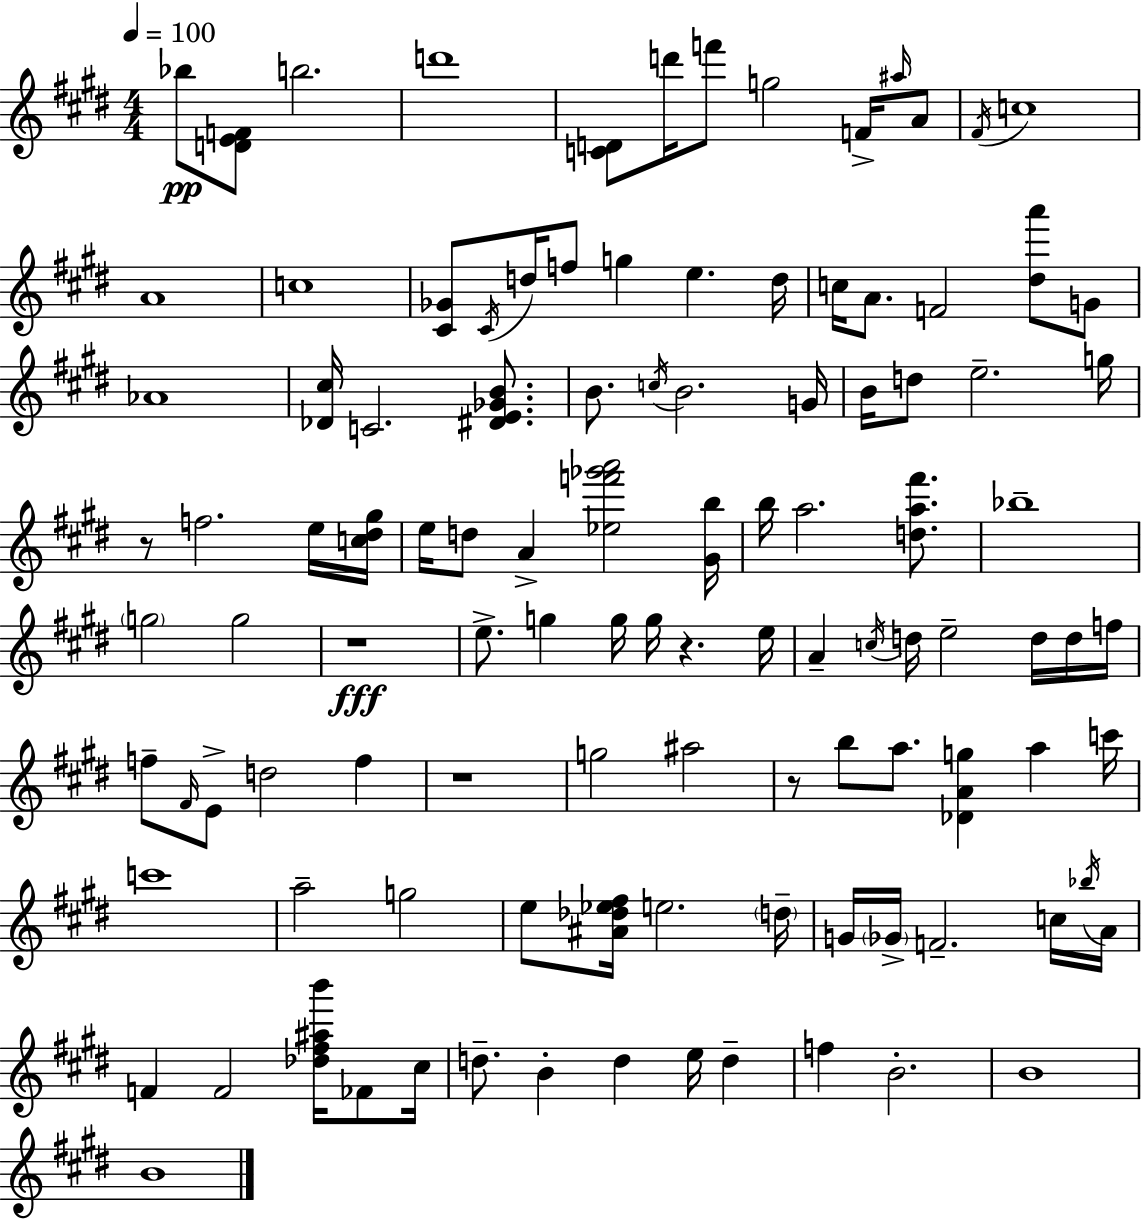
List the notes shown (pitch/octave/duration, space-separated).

Bb5/e [D4,E4,F4]/e B5/h. D6/w [C4,D4]/e D6/s F6/e G5/h F4/s {A#5/s} A4/e {F#4/s} C5/w A4/w C5/w [C#4,Gb4]/e {C#4/s} D5/s F5/e G5/q E5/q. D5/s C5/s A4/e. F4/h [D#5,A6]/e G4/e Ab4/w [Db4,C#5]/s C4/h. [D#4,E4,Gb4,B4]/e. B4/e. {C5/s} B4/h. G4/s B4/s D5/e E5/h. G5/s R/e F5/h. E5/s [C5,D#5,G#5]/s E5/s D5/e A4/q [Eb5,F6,Gb6,A6]/h [G#4,B5]/s B5/s A5/h. [D5,A5,F#6]/e. Bb5/w G5/h G5/h R/w E5/e. G5/q G5/s G5/s R/q. E5/s A4/q {C5/s} D5/s E5/h D5/s D5/s F5/s F5/e {F#4/s} E4/e D5/h F5/q R/w G5/h A#5/h R/e B5/e A5/e. [Db4,A4,G5]/q A5/q C6/s C6/w A5/h G5/h E5/e [A#4,Db5,Eb5,F#5]/s E5/h. D5/s G4/s Gb4/s F4/h. C5/s {Bb5/s} A4/s F4/q F4/h [Db5,F#5,A#5,B6]/s Fb4/e C#5/s D5/e. B4/q D5/q E5/s D5/q F5/q B4/h. B4/w B4/w